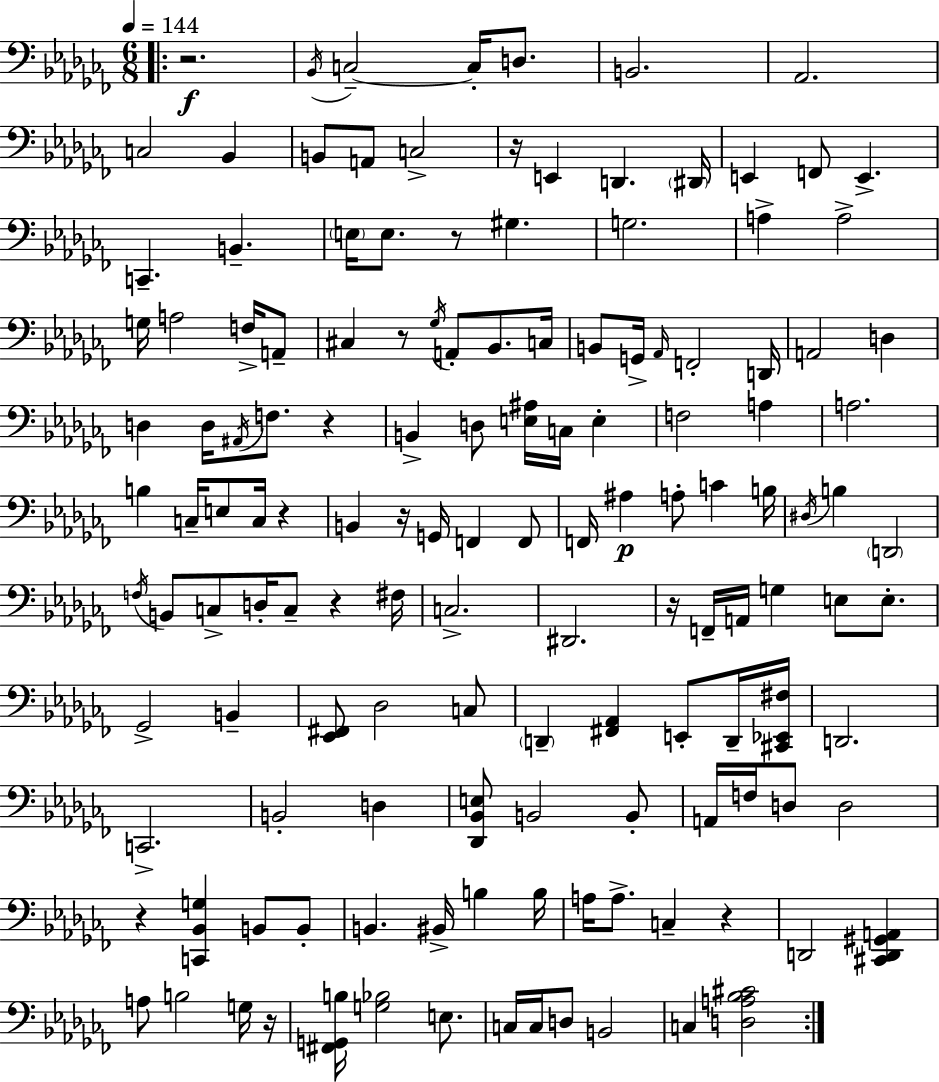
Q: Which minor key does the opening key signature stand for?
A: Ab minor